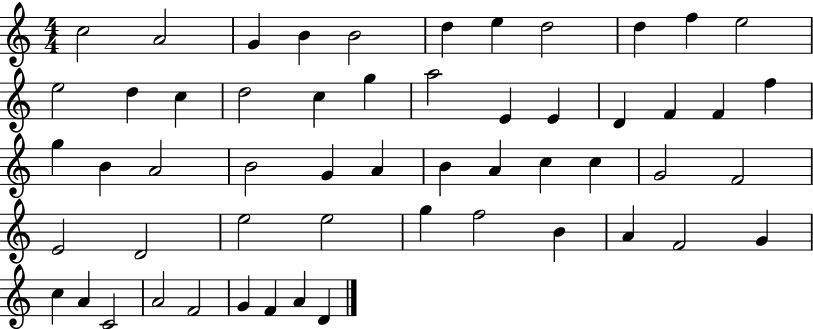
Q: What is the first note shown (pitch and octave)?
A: C5